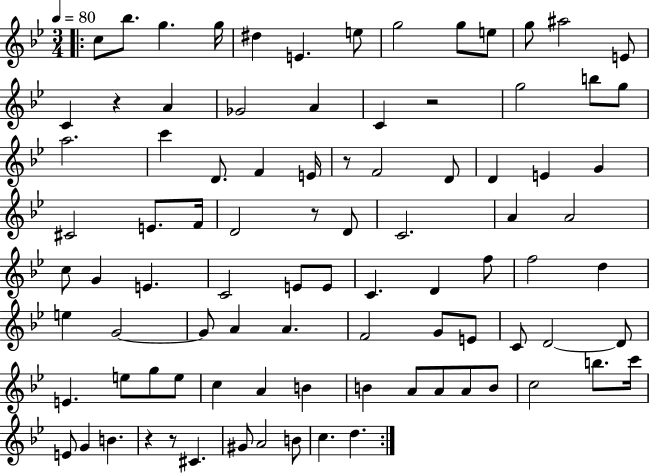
X:1
T:
M:3/4
L:1/8
Q:1/4=80
K:Bb
|: c b3/2 g3 g/2 | ^d2 =E3 =e | g4 g =e | g ^a4 =E |
C2 z2 A2 | _G4 A2 | C2 z4 | g4 =b g |
a6 | c'2 D3/2 F2 =E/2 | z F4 D | D2 =E2 G2 |
^C4 =E3/2 F/2 | D4 z D | C6 | A2 A4 |
c G2 =E3 | C4 =E =E | C3 D2 f | f4 d2 |
=e2 G4- | G A2 A3 | F4 G =E | C D4- D |
=E3 =e g =e | c2 A2 =B2 | =B2 A A A =B | c4 =b3/2 c'/2 |
=E G2 =B3 | z2 z ^C3 | ^G A4 =B | c3 d3 :|